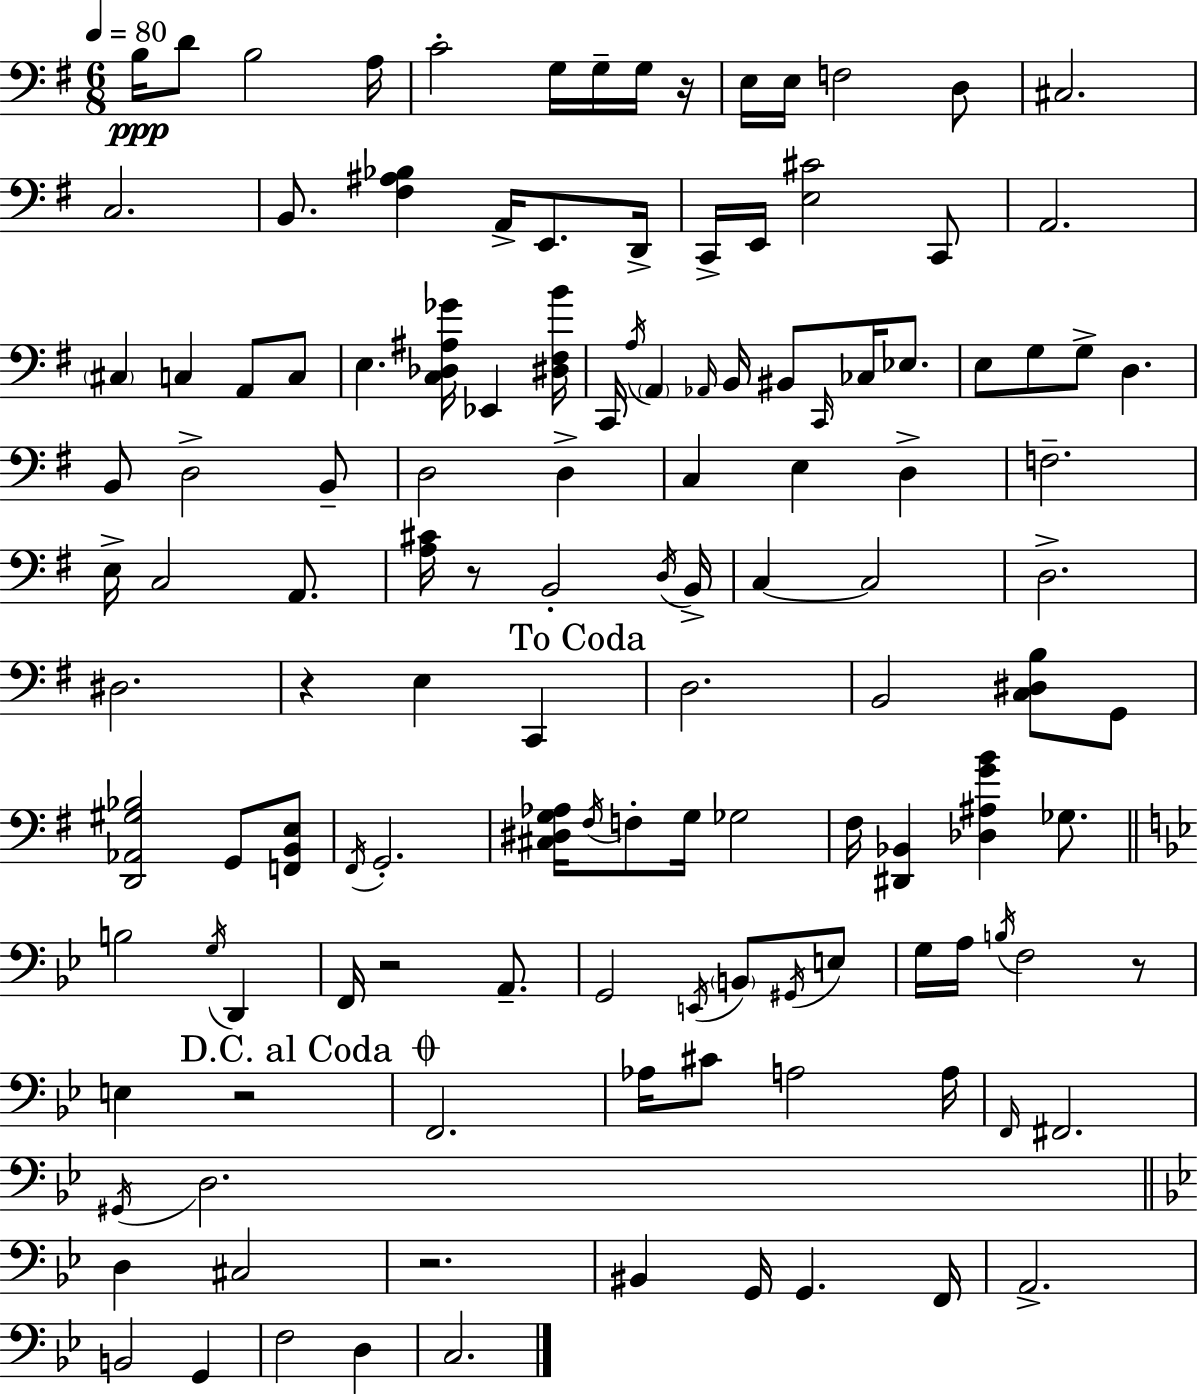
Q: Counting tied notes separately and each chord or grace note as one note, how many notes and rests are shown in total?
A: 128